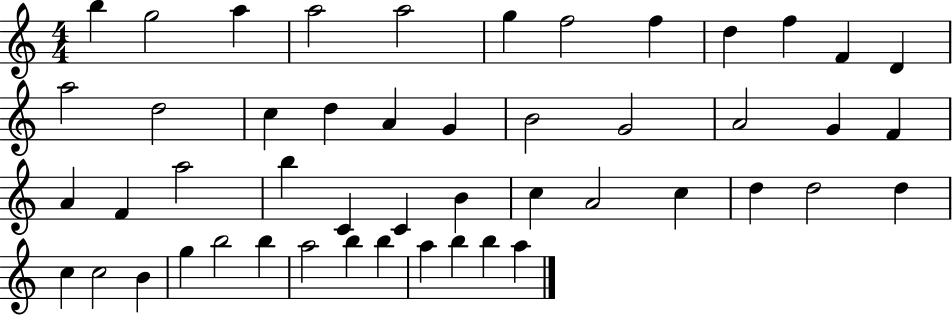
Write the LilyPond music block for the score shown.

{
  \clef treble
  \numericTimeSignature
  \time 4/4
  \key c \major
  b''4 g''2 a''4 | a''2 a''2 | g''4 f''2 f''4 | d''4 f''4 f'4 d'4 | \break a''2 d''2 | c''4 d''4 a'4 g'4 | b'2 g'2 | a'2 g'4 f'4 | \break a'4 f'4 a''2 | b''4 c'4 c'4 b'4 | c''4 a'2 c''4 | d''4 d''2 d''4 | \break c''4 c''2 b'4 | g''4 b''2 b''4 | a''2 b''4 b''4 | a''4 b''4 b''4 a''4 | \break \bar "|."
}